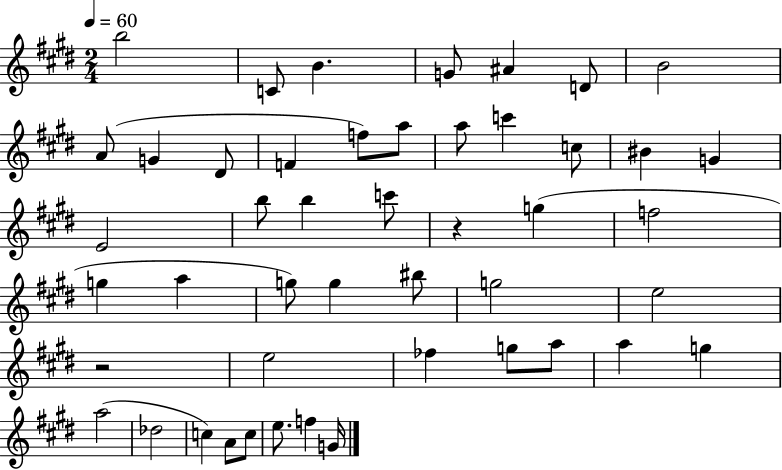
X:1
T:
M:2/4
L:1/8
Q:1/4=60
K:E
b4 | =C B3 | =G ^A2 =D | B4 |
(A =G2 D | =F2 =f) a | a =c'2 =c | ^B2 =G2 |
E4 | b b2 =c' | z2 (=g2 | =f4 |
=g2 a2 | =g) =g2 ^b | =g4 | e4 |
z4 | e4 | _f2 =g a | a2 =g2 |
(a4 | _d4 | =c2) A =c | e3/2 =f2 =G/2 |]